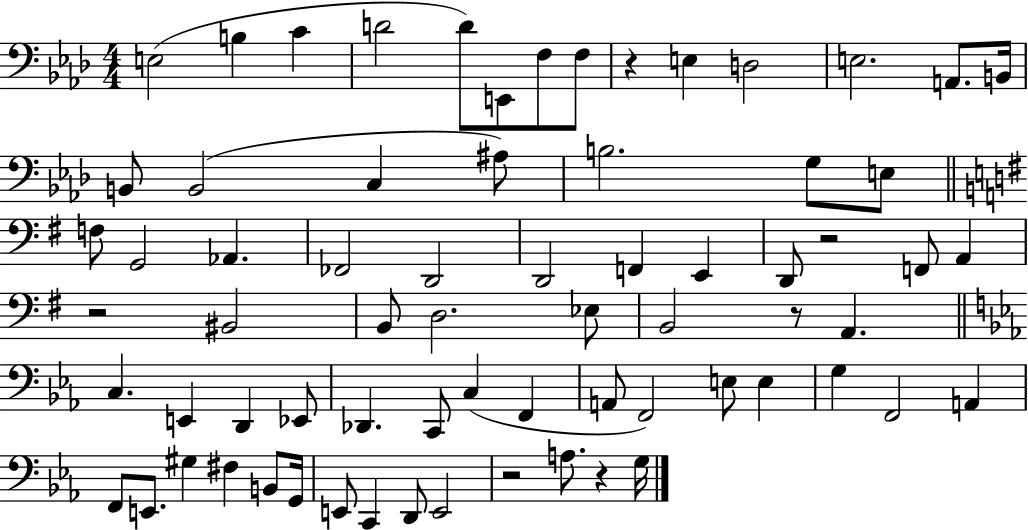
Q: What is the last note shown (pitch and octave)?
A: G3